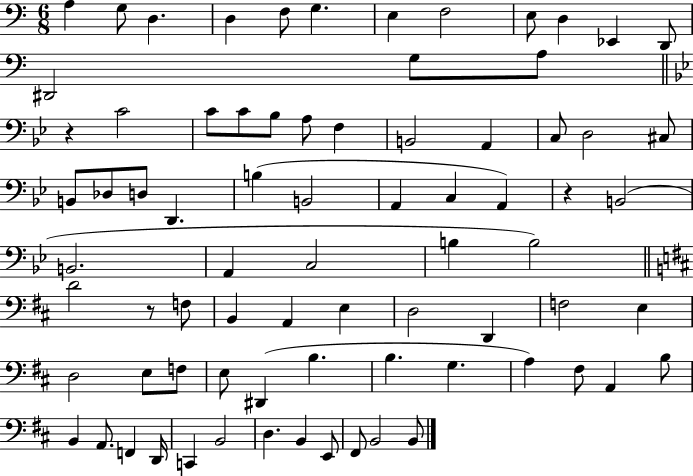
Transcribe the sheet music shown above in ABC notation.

X:1
T:
M:6/8
L:1/8
K:C clef=bass
A,2 G, D,3 | D,2 F, G,3 | E,2 F,4 | E, D,2 _E,,2 D,, |
^D,,4 G, A, ||
K:Bb clef=bass
z2 C4 | C C B, A, F,2 | =B,,4 A,,2 | C, D,4 ^C, |
=B,, _D, =D, =D,,3 | (=B,2 =B,,4 | A,,2 C,2 A,,2) | z2 (=B,,4 |
=B,,6 | A,,2 C,4 | =B,2 =B,4) ||
K:Bm clef=bass
D4 z =F, | B,,2 A,,2 E,2 | D,4 D,,2 | =F,4 E,2 |
D,4 E, =F, | E, (^D,,2 B,3 | B,3 G,3 | A,2) F, A,,2 B, |
B,,2 A,,3/2 =F,,2 D,,/2 | =C,,2 B,,4 | D,3 B,,2 E,, | F,, B,,4 B,, |]